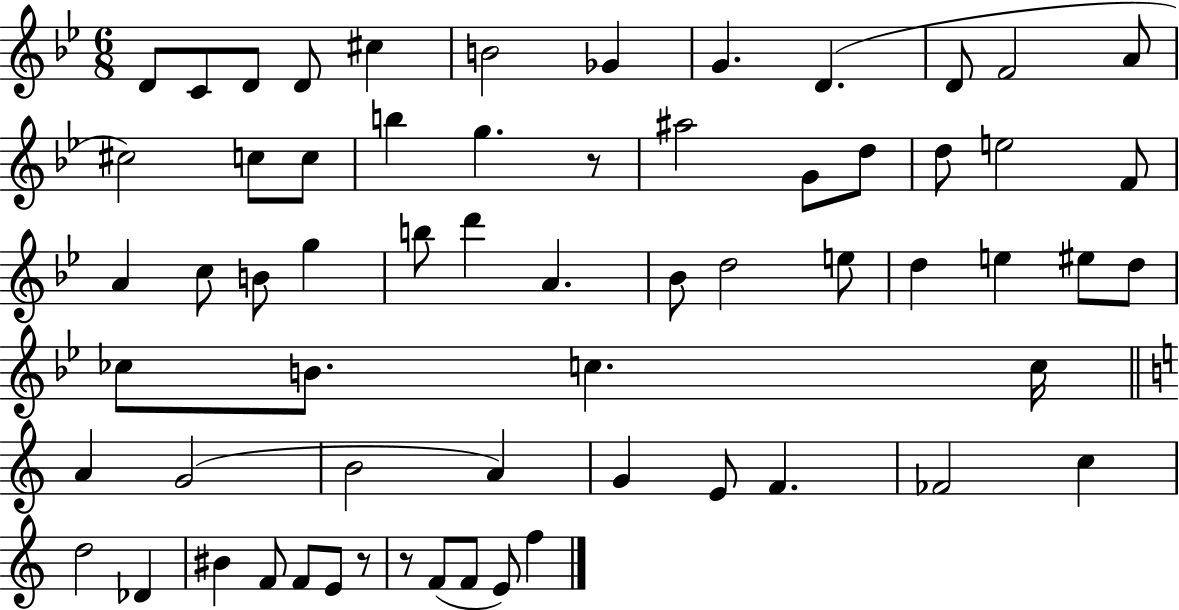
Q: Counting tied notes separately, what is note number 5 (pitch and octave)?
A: C#5